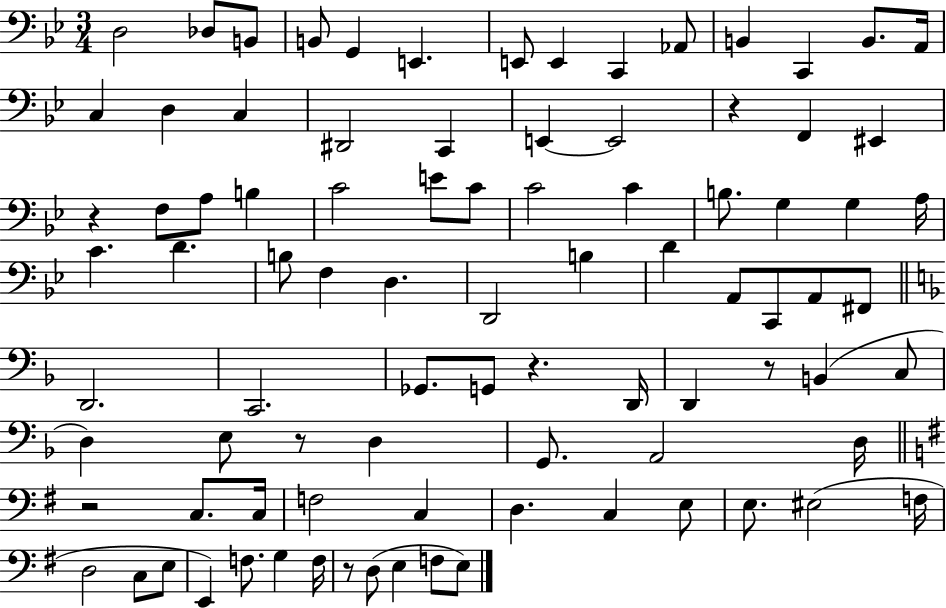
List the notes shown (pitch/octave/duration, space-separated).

D3/h Db3/e B2/e B2/e G2/q E2/q. E2/e E2/q C2/q Ab2/e B2/q C2/q B2/e. A2/s C3/q D3/q C3/q D#2/h C2/q E2/q E2/h R/q F2/q E#2/q R/q F3/e A3/e B3/q C4/h E4/e C4/e C4/h C4/q B3/e. G3/q G3/q A3/s C4/q. D4/q. B3/e F3/q D3/q. D2/h B3/q D4/q A2/e C2/e A2/e F#2/e D2/h. C2/h. Gb2/e. G2/e R/q. D2/s D2/q R/e B2/q C3/e D3/q E3/e R/e D3/q G2/e. A2/h D3/s R/h C3/e. C3/s F3/h C3/q D3/q. C3/q E3/e E3/e. E#3/h F3/s D3/h C3/e E3/e E2/q F3/e. G3/q F3/s R/e D3/e E3/q F3/e E3/e